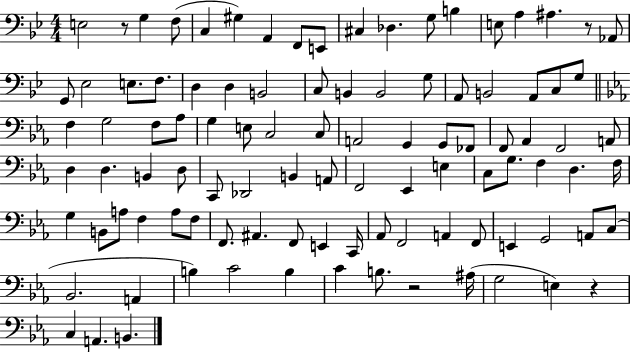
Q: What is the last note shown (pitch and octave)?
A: B2